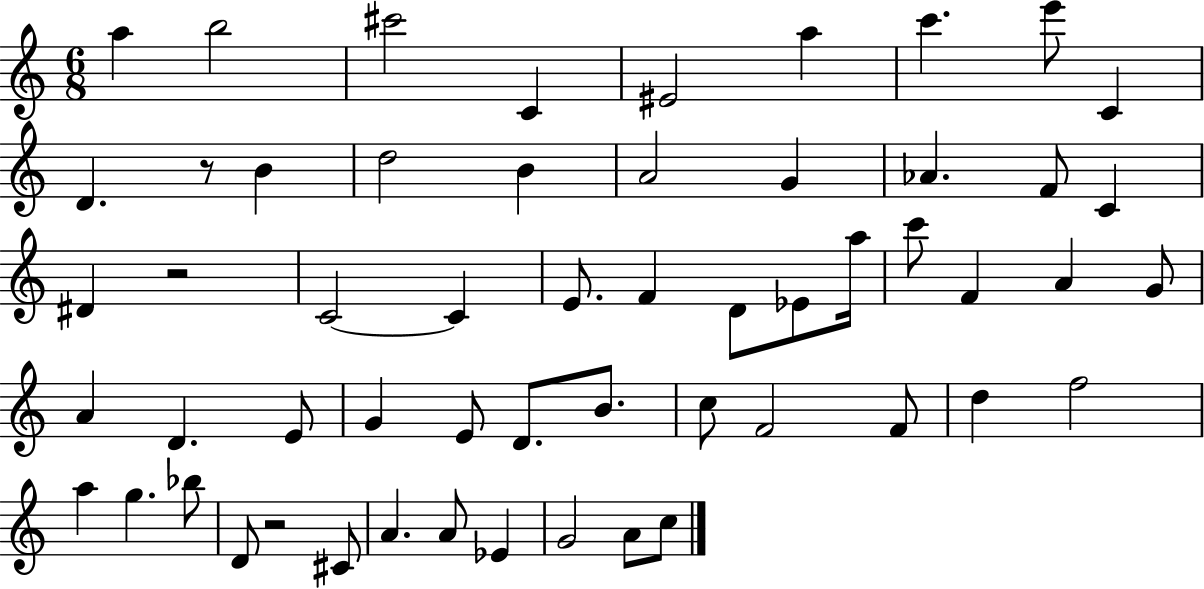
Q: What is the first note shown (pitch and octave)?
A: A5